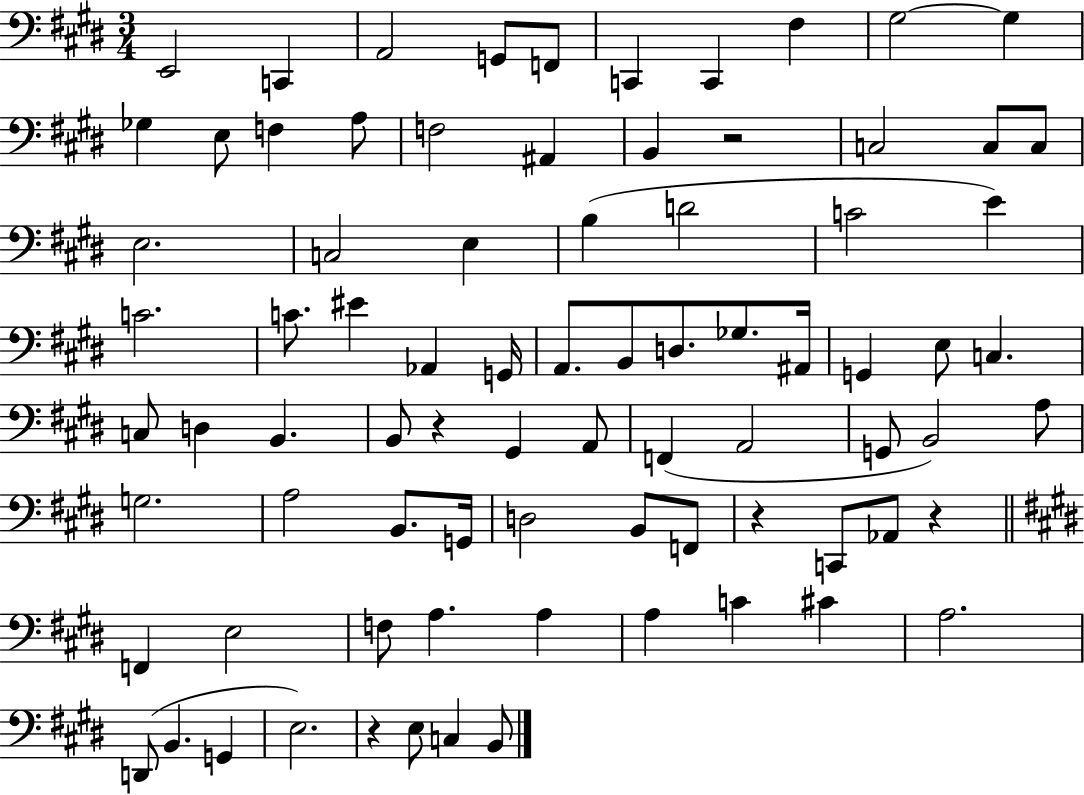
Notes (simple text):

E2/h C2/q A2/h G2/e F2/e C2/q C2/q F#3/q G#3/h G#3/q Gb3/q E3/e F3/q A3/e F3/h A#2/q B2/q R/h C3/h C3/e C3/e E3/h. C3/h E3/q B3/q D4/h C4/h E4/q C4/h. C4/e. E#4/q Ab2/q G2/s A2/e. B2/e D3/e. Gb3/e. A#2/s G2/q E3/e C3/q. C3/e D3/q B2/q. B2/e R/q G#2/q A2/e F2/q A2/h G2/e B2/h A3/e G3/h. A3/h B2/e. G2/s D3/h B2/e F2/e R/q C2/e Ab2/e R/q F2/q E3/h F3/e A3/q. A3/q A3/q C4/q C#4/q A3/h. D2/e B2/q. G2/q E3/h. R/q E3/e C3/q B2/e